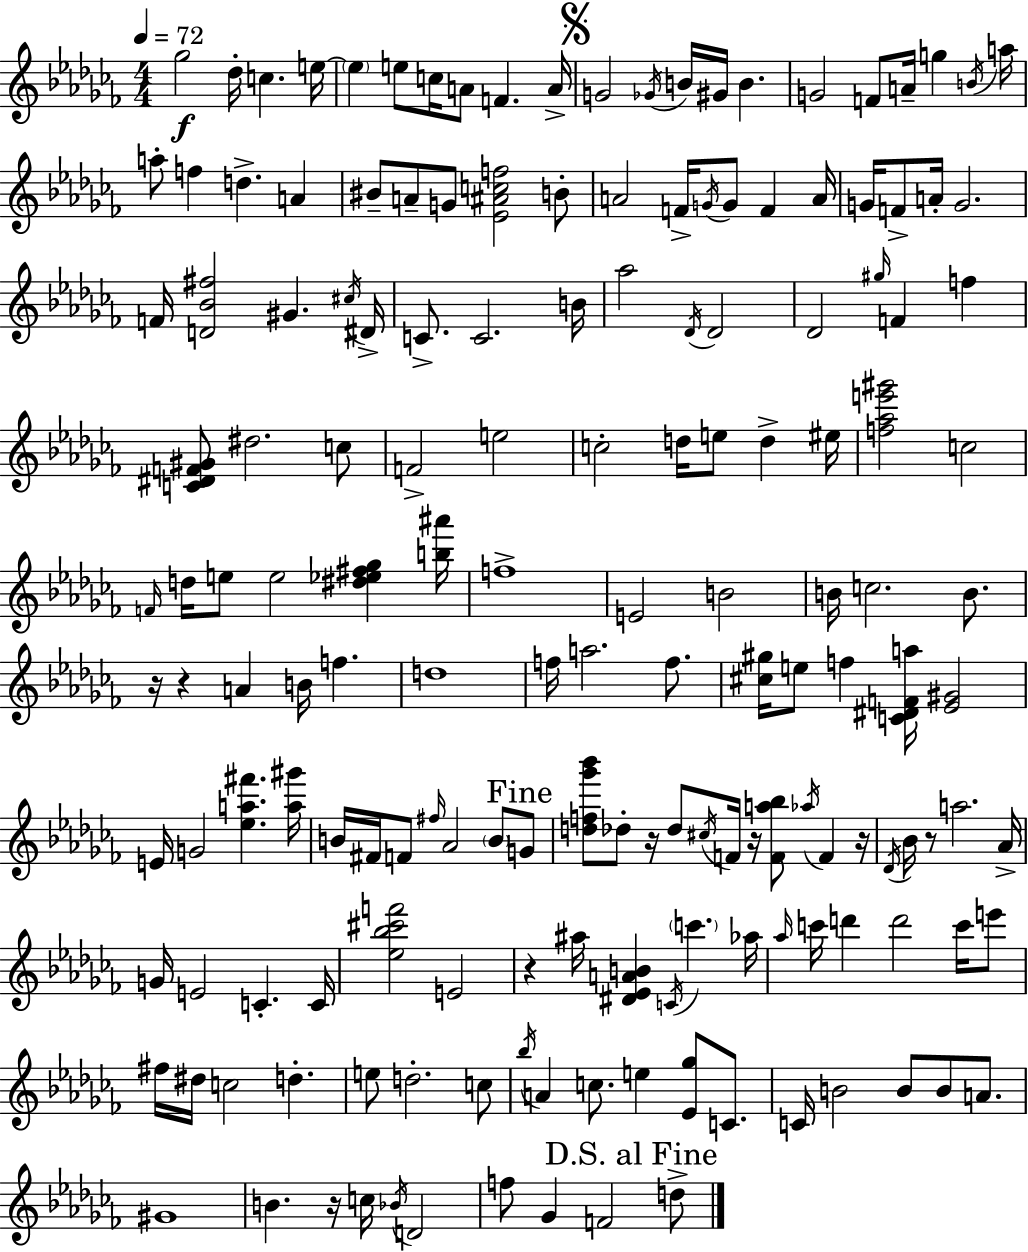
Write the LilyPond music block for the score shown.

{
  \clef treble
  \numericTimeSignature
  \time 4/4
  \key aes \minor
  \tempo 4 = 72
  ges''2\f des''16-. c''4. e''16~ | \parenthesize e''4 e''8 c''16 a'8 f'4. a'16-> | \mark \markup { \musicglyph "scripts.segno" } g'2 \acciaccatura { ges'16 } b'16 gis'16 b'4. | g'2 f'8 a'16-- g''4 \acciaccatura { b'16 } a''16 | \break a''8-. f''4 d''4.-> a'4 | bis'8-- a'8-- g'8 <ees' ais' c'' f''>2 b'8-. | a'2 f'16-> \acciaccatura { g'16 } g'8 f'4 a'16 | g'16 f'8-> a'16-. g'2. | \break f'16 <d' bes' fis''>2 gis'4. \acciaccatura { cis''16 } dis'16-> | c'8.-> c'2. b'16 | aes''2 \acciaccatura { des'16 } des'2 | des'2 \grace { gis''16 } f'4 f''4 | \break <c' dis' f' gis'>8 dis''2. c''8 | f'2-> e''2 | c''2-. d''16 e''8 d''4-> eis''16 | <f'' aes'' e''' gis'''>2 c''2 | \break \grace { f'16 } d''16 e''8 e''2 <dis'' ees'' fis'' ges''>4 <b'' ais'''>16 | f''1-> | e'2 b'2 | b'16 c''2. b'8. | \break r16 r4 a'4 b'16 f''4. | d''1 | f''16 a''2. f''8. | <cis'' gis''>16 e''8 f''4 <c' dis' f' a''>16 <ees' gis'>2 | \break e'16 g'2 <ees'' a'' fis'''>4. <a'' gis'''>16 | b'16 fis'16 f'8 \grace { fis''16 } aes'2 \parenthesize b'8 g'8 | \once \override Score.RehearsalMark.break-visibility = #begin-of-line-invisible \once \override Score.RehearsalMark.self-alignment-X = #RIGHT \mark "Fine" <d'' f'' ges''' bes'''>8 des''8-. r16 des''8 \acciaccatura { cis''16 } f'16 r16 <f' a'' bes''>8 \acciaccatura { aes''16 } f'4 r16 | \acciaccatura { des'16 } bes'16 r8 a''2. aes'16-> | \break g'16 e'2 c'4.-. c'16 | <ees'' bes'' cis''' f'''>2 e'2 | r4 ais''16 <dis' ees' a' b'>4 \acciaccatura { c'16 } \parenthesize c'''4. aes''16 | \grace { aes''16 } c'''16 d'''4 d'''2 c'''16 e'''8 | \break fis''16 dis''16 c''2 d''4.-. | e''8 d''2.-. c''8 | \acciaccatura { bes''16 } a'4 c''8. e''4 <ees' ges''>8 c'8. | c'16 b'2 b'8 b'8 a'8. | \break gis'1 | b'4. r16 c''16 \acciaccatura { bes'16 } d'2 | f''8 ges'4 f'2 d''8-> | \once \override Score.RehearsalMark.break-visibility = #begin-of-line-invisible \once \override Score.RehearsalMark.self-alignment-X = #RIGHT \mark "D.S. al Fine" \bar "|."
}